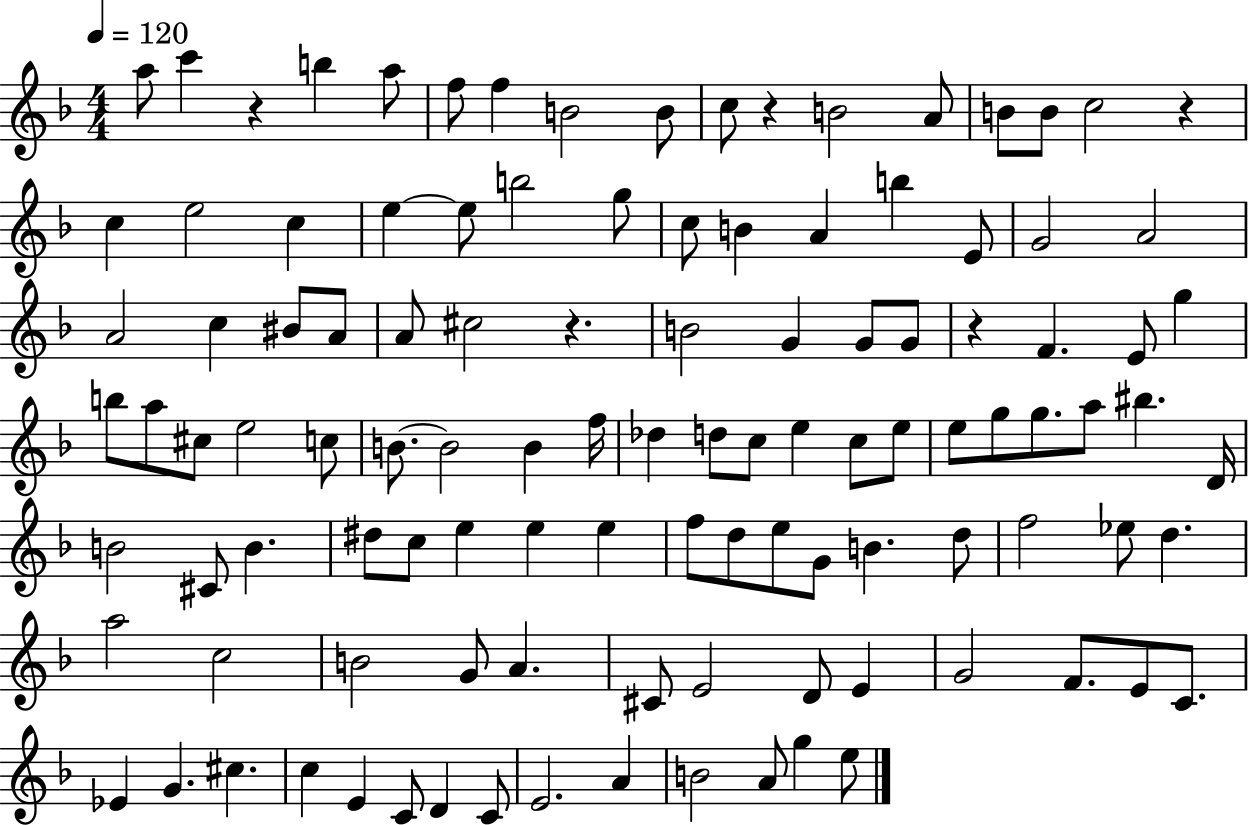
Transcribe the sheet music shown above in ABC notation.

X:1
T:
M:4/4
L:1/8
Q:1/4=120
K:F
a c'2 z2 =b2 a | f f2 =B4 =B | c z2 =B4 A | =B =B c4 z2 |
c2 e4 c2 | e2- e =b4 g | c =B2 A2 =b2 E | G4 A4 |
A4 c2 ^B A | A ^c4 z3 | =B4 G2 G G | z2 F3 E g2 |
=b a ^c e4 =c | =B3/2- =B4 =B2 f/2 | _d2 =d c e2 c e | e g g3/2 a ^b3 D/2 |
=B4 ^C =B3 | ^d c e2 e2 e2 | f d e G =B3 d | f4 _e d3 |
a4 c4 | =B4 G A3 | ^C E4 D E2 | G4 F3/2 E C3/2 |
_E2 G3 ^c3 | c2 E2 C D2 C | E6 A2 | =B4 A g2 e |]